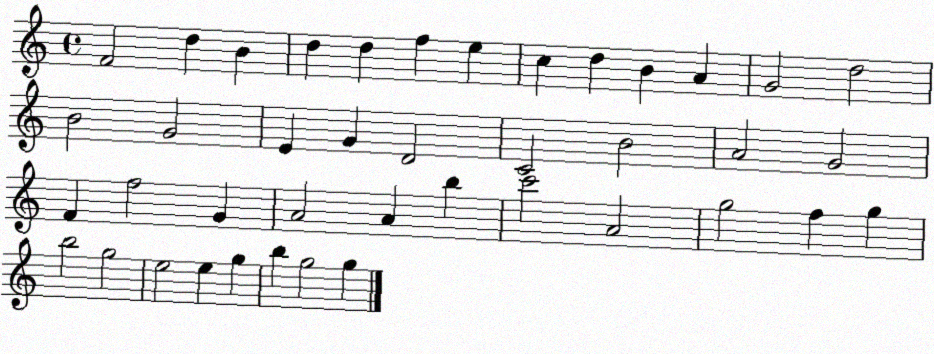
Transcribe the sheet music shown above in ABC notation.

X:1
T:
M:C
L:1/8
K:C
F4 d2 B2 | d2 d2 f2 e2 | c2 d2 B2 A2 | G4 d4 |
B4 G4 | E2 G2 D4 | C4 B4 | A4 G4 |
F2 f4 G2 | A4 A2 b2 | c'4 A4 | g4 f2 g2 |
b4 g4 | e4 e2 g2 | b2 g4 g2 |]